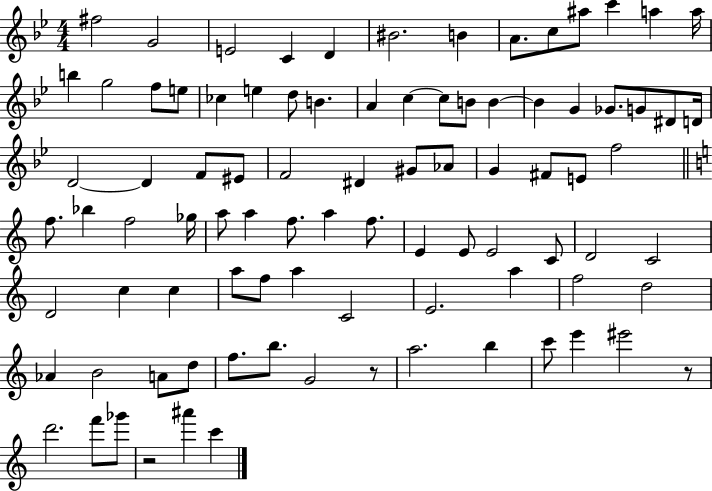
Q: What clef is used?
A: treble